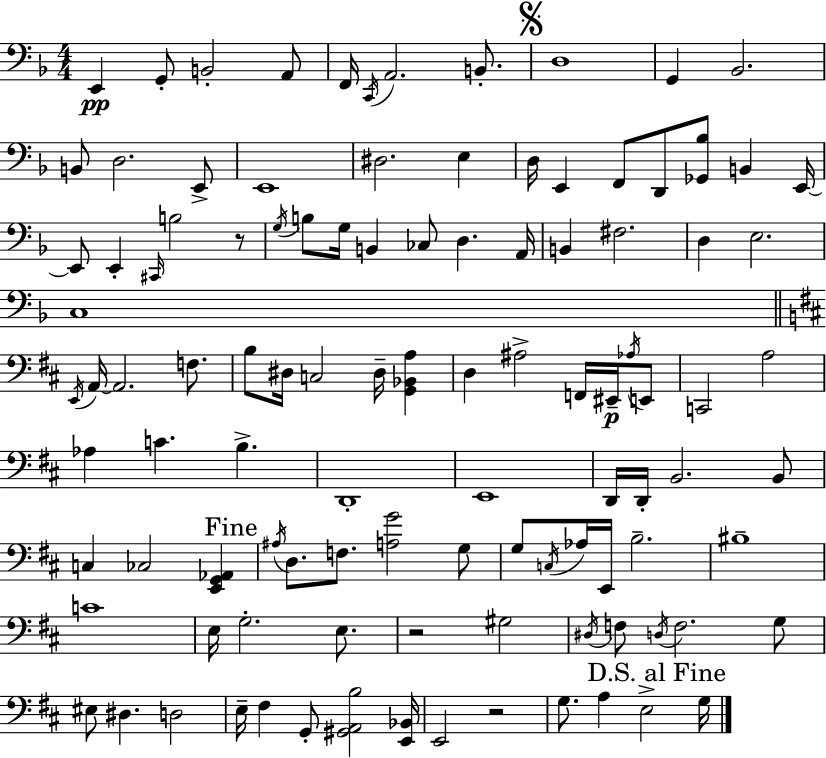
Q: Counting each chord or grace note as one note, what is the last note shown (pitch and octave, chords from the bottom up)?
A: G3